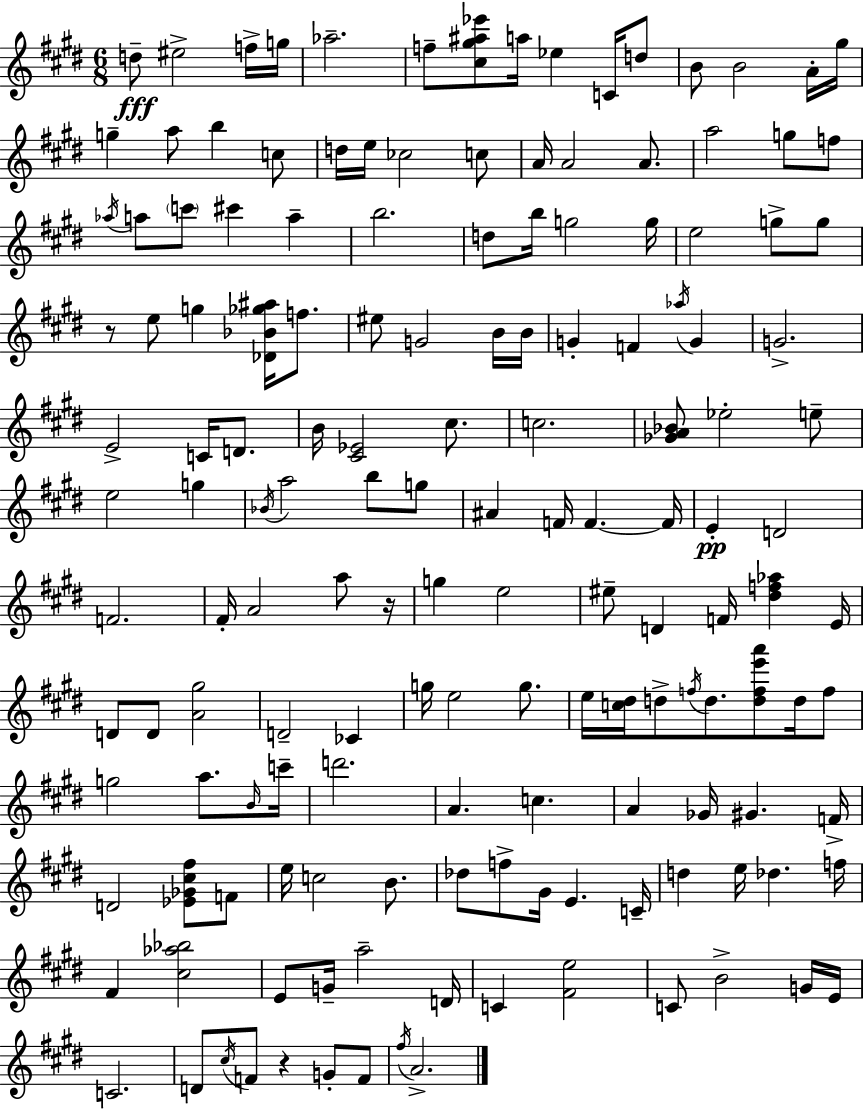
{
  \clef treble
  \numericTimeSignature
  \time 6/8
  \key e \major
  d''8--\fff eis''2-> f''16-> g''16 | aes''2.-- | f''8-- <cis'' gis'' ais'' ees'''>8 a''16 ees''4 c'16 d''8 | b'8 b'2 a'16-. gis''16 | \break g''4-- a''8 b''4 c''8 | d''16 e''16 ces''2 c''8 | a'16 a'2 a'8. | a''2 g''8 f''8 | \break \acciaccatura { aes''16 } a''8 \parenthesize c'''8 cis'''4 a''4-- | b''2. | d''8 b''16 g''2 g''16 | e''2 g''8-> g''8 | \break r8 e''8 g''4 <des' bes' ges'' ais''>16 f''8. | eis''8 g'2 b'16 b'16 | g'4-. f'4 \acciaccatura { aes''16 } g'4 | g'2.-> | \break e'2-> c'16 d'8. | b'16 <cis' ees'>2 cis''8. | c''2. | <ges' a' bes'>8 ees''2-. e''8-- | \break e''2 g''4 | \acciaccatura { bes'16 } a''2 b''8 g''8 | ais'4 f'16 f'4.~ f'16 | e'4-.\pp d'2 | \break f'2. | fis'16-. a'2 a''8 r16 | g''4 e''2 | eis''8-- d'4 f'16 <dis'' f'' aes''>4 e'16 | \break d'8 d'8 <a' gis''>2 | d'2-- ces'4 | g''16 e''2 g''8. | e''16 <c'' dis''>16 d''8-> \acciaccatura { f''16 } d''8. <d'' f'' e''' a'''>8 d''16 f''8 | \break g''2 a''8. \grace { b'16 } c'''16-- | d'''2. | a'4. c''4. | a'4 ges'16 gis'4. f'16-> | \break d'2 <ees' ges' cis'' fis''>8 f'8 | e''16 c''2 b'8. | des''8 f''8-> gis'16 e'4. c'16-- | d''4 e''16 des''4. f''16 | \break fis'4 <cis'' aes'' bes''>2 | e'8 g'16-- a''2-- d'16 | c'4 <fis' e''>2 | c'8 b'2-> g'16 e'16 | \break c'2. | d'8 \acciaccatura { cis''16 } f'8 r4 g'8-. f'8 | \acciaccatura { fis''16 } a'2.-> | \bar "|."
}